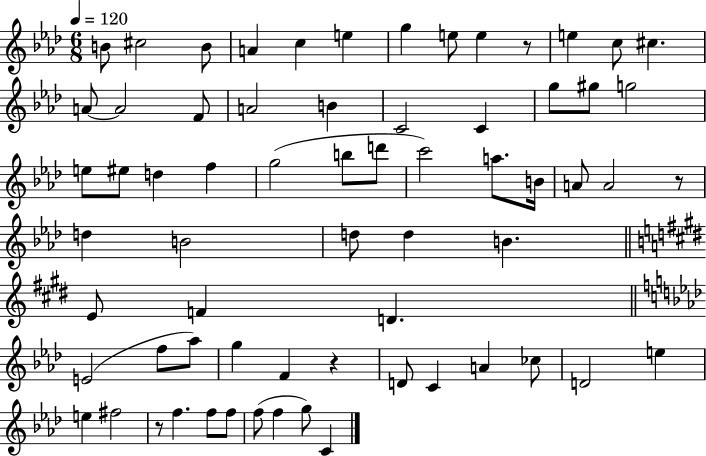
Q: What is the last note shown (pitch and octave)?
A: C4